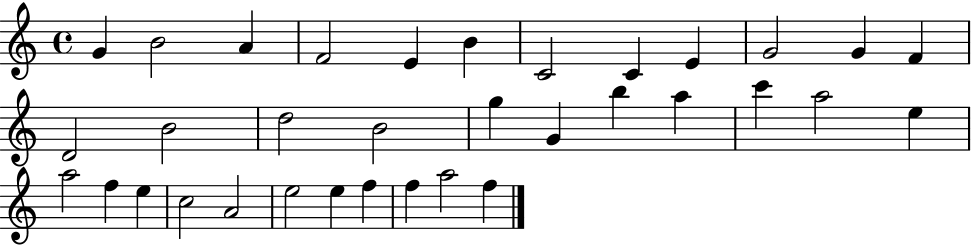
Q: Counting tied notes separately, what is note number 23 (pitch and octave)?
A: E5